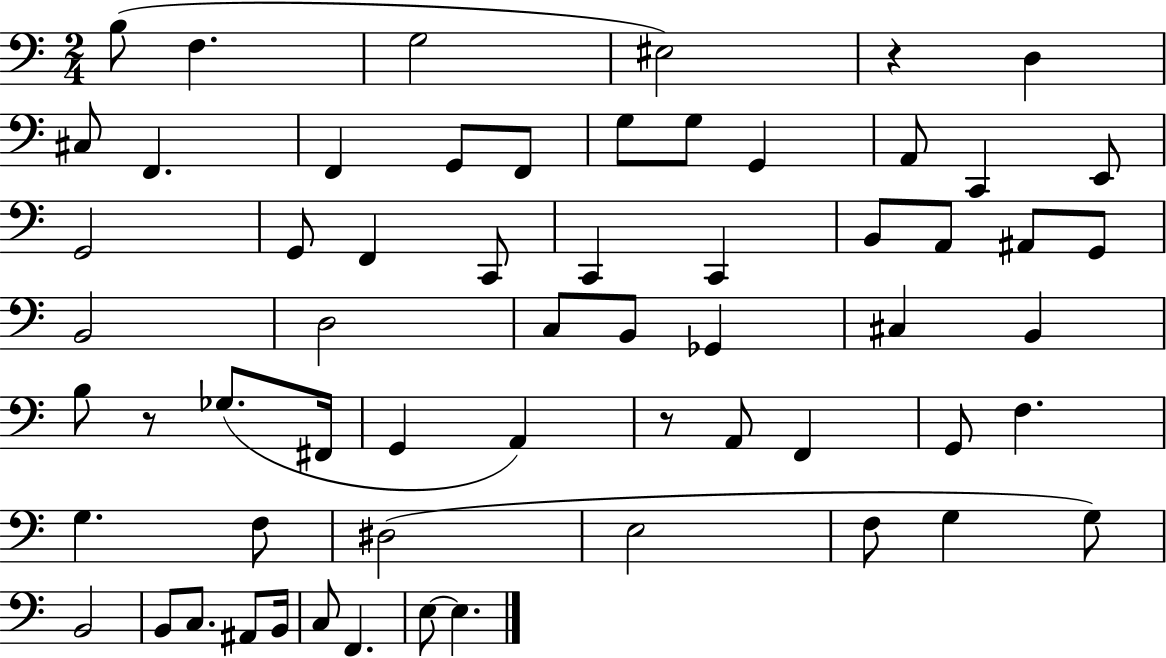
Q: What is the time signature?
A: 2/4